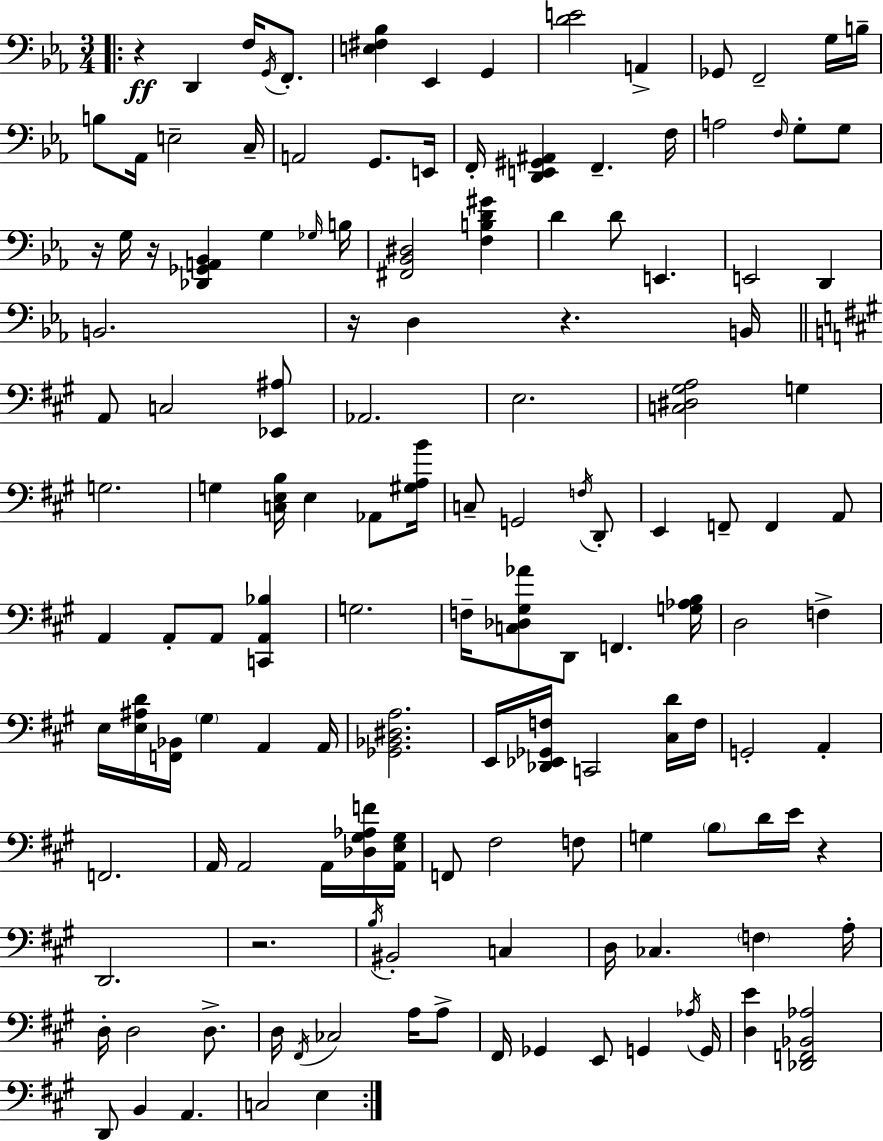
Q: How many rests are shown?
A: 7